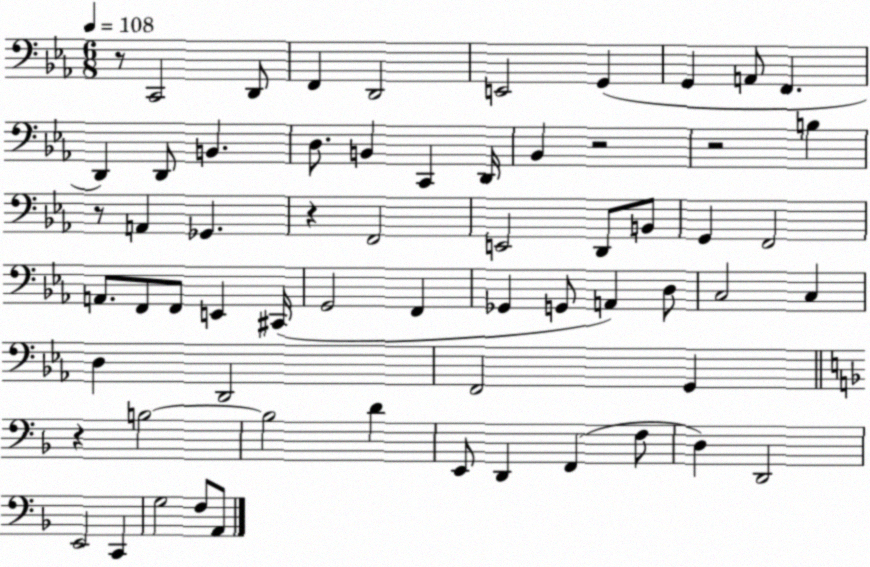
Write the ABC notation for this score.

X:1
T:
M:6/8
L:1/8
Q:1/4=108
K:Eb clef=bass
z C,,4 D,, | F,,2 D,,4 | =E,,4 (G,,2 | G,,2 =A,, F,,3 |
D,,2) D,, =B,,3 | D,3/2 =B,,2 C,,2 D,,/2 | B,,2 z4 | z4 =B,2 |
z =A,,2 _G,,3 | z2 F,,4 | =E,,4 D,, =B,, | G,,2 F,,4 |
=A,,3/2 F,, F,, =E,,2 (^C,,/2 | G,,4 F,,2 | _G,,2 =G,, =A,,2) D, | C,4 C,2 |
D,2 D,,4 | F,,4 G,,2 ||
K:F clef=bass
z2 =B,4- | =B,4 D2 | E,, D,,2 (F,,2 F, | D,2) D,,4 |
E,,4 C,,2 | G,4 F, A,, |]